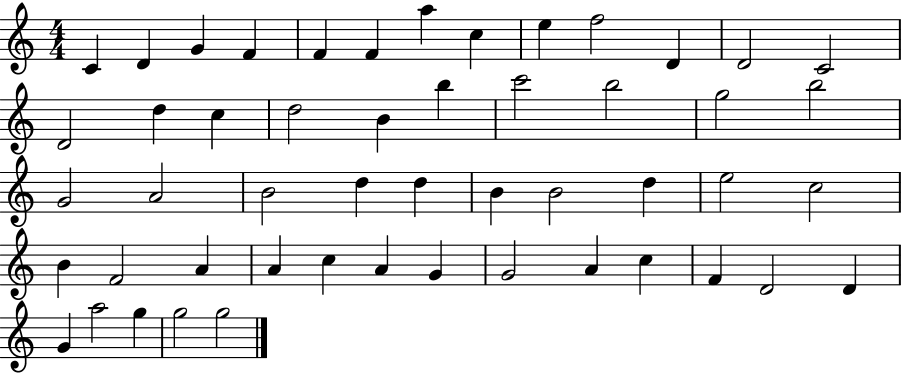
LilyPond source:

{
  \clef treble
  \numericTimeSignature
  \time 4/4
  \key c \major
  c'4 d'4 g'4 f'4 | f'4 f'4 a''4 c''4 | e''4 f''2 d'4 | d'2 c'2 | \break d'2 d''4 c''4 | d''2 b'4 b''4 | c'''2 b''2 | g''2 b''2 | \break g'2 a'2 | b'2 d''4 d''4 | b'4 b'2 d''4 | e''2 c''2 | \break b'4 f'2 a'4 | a'4 c''4 a'4 g'4 | g'2 a'4 c''4 | f'4 d'2 d'4 | \break g'4 a''2 g''4 | g''2 g''2 | \bar "|."
}